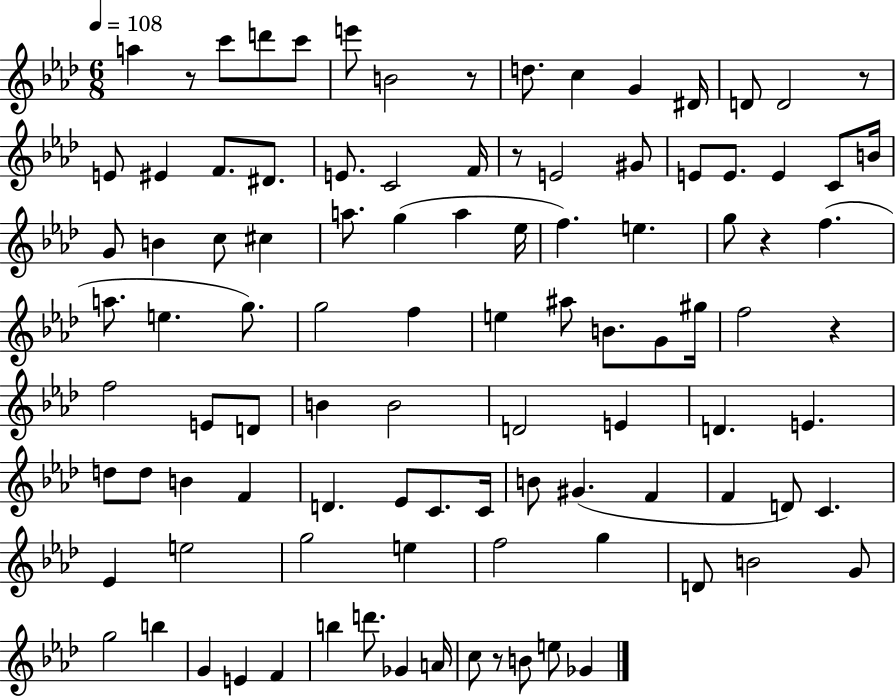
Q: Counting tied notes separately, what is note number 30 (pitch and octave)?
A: C#5